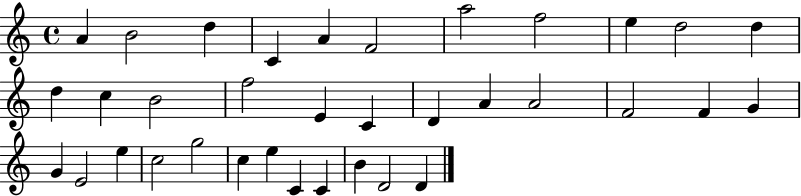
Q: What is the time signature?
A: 4/4